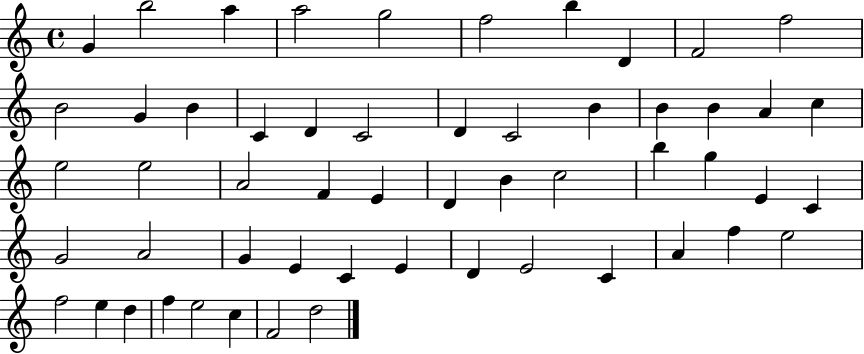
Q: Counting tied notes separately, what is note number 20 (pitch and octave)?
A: B4